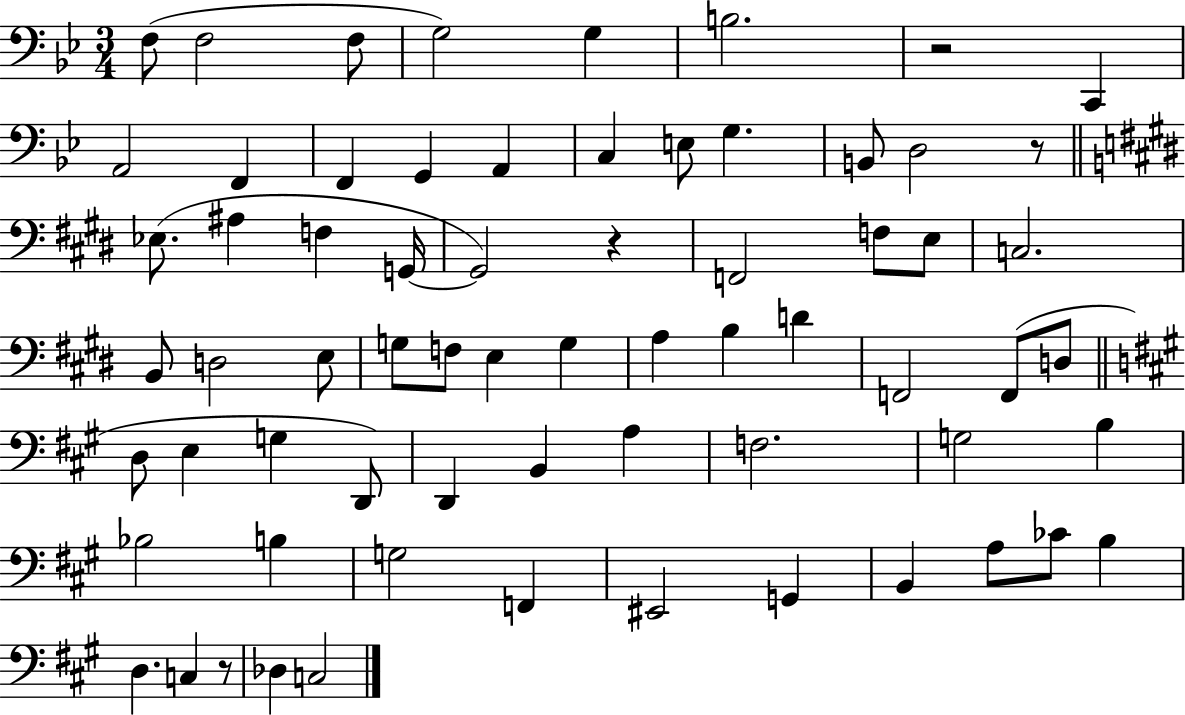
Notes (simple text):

F3/e F3/h F3/e G3/h G3/q B3/h. R/h C2/q A2/h F2/q F2/q G2/q A2/q C3/q E3/e G3/q. B2/e D3/h R/e Eb3/e. A#3/q F3/q G2/s G2/h R/q F2/h F3/e E3/e C3/h. B2/e D3/h E3/e G3/e F3/e E3/q G3/q A3/q B3/q D4/q F2/h F2/e D3/e D3/e E3/q G3/q D2/e D2/q B2/q A3/q F3/h. G3/h B3/q Bb3/h B3/q G3/h F2/q E#2/h G2/q B2/q A3/e Cb4/e B3/q D3/q. C3/q R/e Db3/q C3/h